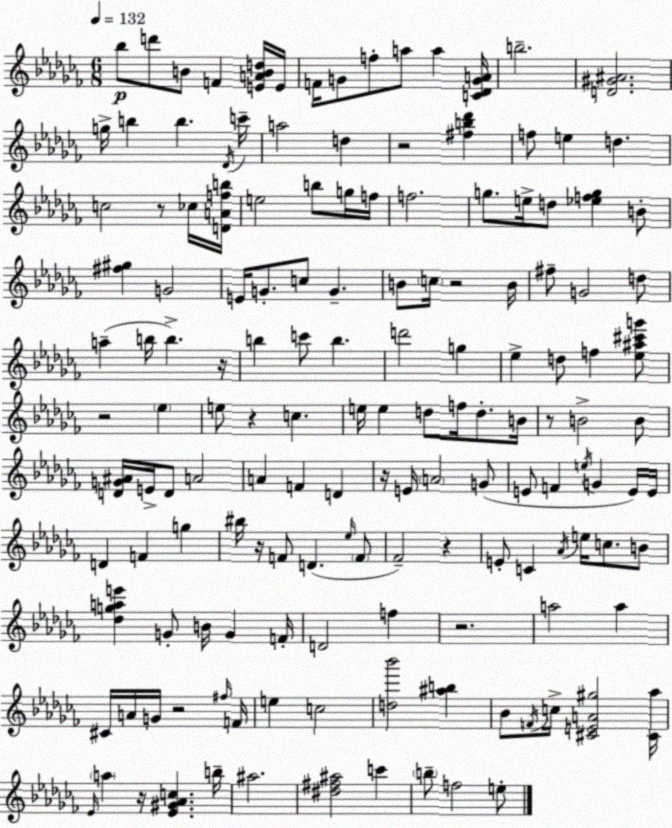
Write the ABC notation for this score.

X:1
T:
M:6/8
L:1/8
Q:1/4=132
K:Abm
!p!b =d' =B =F2 [=E=A=B=d]/2 =E/2 | =F/2 =G .=f =a =a2 [=CD=G=A]/2 | !tenuto!=b6 | [=D^G^A]6 |
!accent!=g/2 =b2 =b3 {/D/2} !tenuto!=c'/2 | =a4 =d2 | z4 [^f=bd']2 | =f =e2 =d3 |
=c4 z _c/2 [=D=A=f=b]/2 | =e4 =b =g/2 =f/2 | =f6 | =g3/2 !accent!=e/2 =d [_e=f=g]2 .=B |
[^f^g]2 =G4 | =E/2 .=G3/2 =c !tenuto!=G3 | =B =c/2 z4 =B/2 | !tenuto!^f =G4 =d |
(!tenuto!=a2 =b/2 !accent!=b3) z/2 | =b2 =c' =b3 | =d'4 =g2 | !accent!e2 =d =f2 [e^a^c'=g'] |
z4 e2 | =e z2 =c3 | =e/2 =e2 =d =f/2 .=d3/2 =B/2 | z !accent!=B4 =B |
[=D=G^A]/2 !accent!=E/2 =D =A4 | =A2 =F2 =D2 | z/2 =E/2 =A4 (=G | =E =F2 {/=e/2} =G2 =E/2) =E/2 |
=D2 =F2 =g2 | ^b/2 z/2 =F (=D3 {e/2} =F | !tenuto!F4) z2 | .=E =C2 {/A/2} =e/2 =c3/2 =B |
[d=g=a=e']2 .=G =B/2 =G2 .=F/2 | =D4 =f2 | z6 | =a4 =a2 |
^C/2 =A/2 =G/2 z4 {^f/2} =F/2 | =e2 =c4 | [=db']4 [^a=b]2 | B {/=F/2} !accent!=c/2 [^C=E=A^g]4 [^C_a]/2 |
{E/2} =a2 z/2 [E^G_A=c]3 !tenuto!=b/2 | ^a6 | [^d^f^a]4 =c'2 | !tenuto!=b =f4 .=e |]